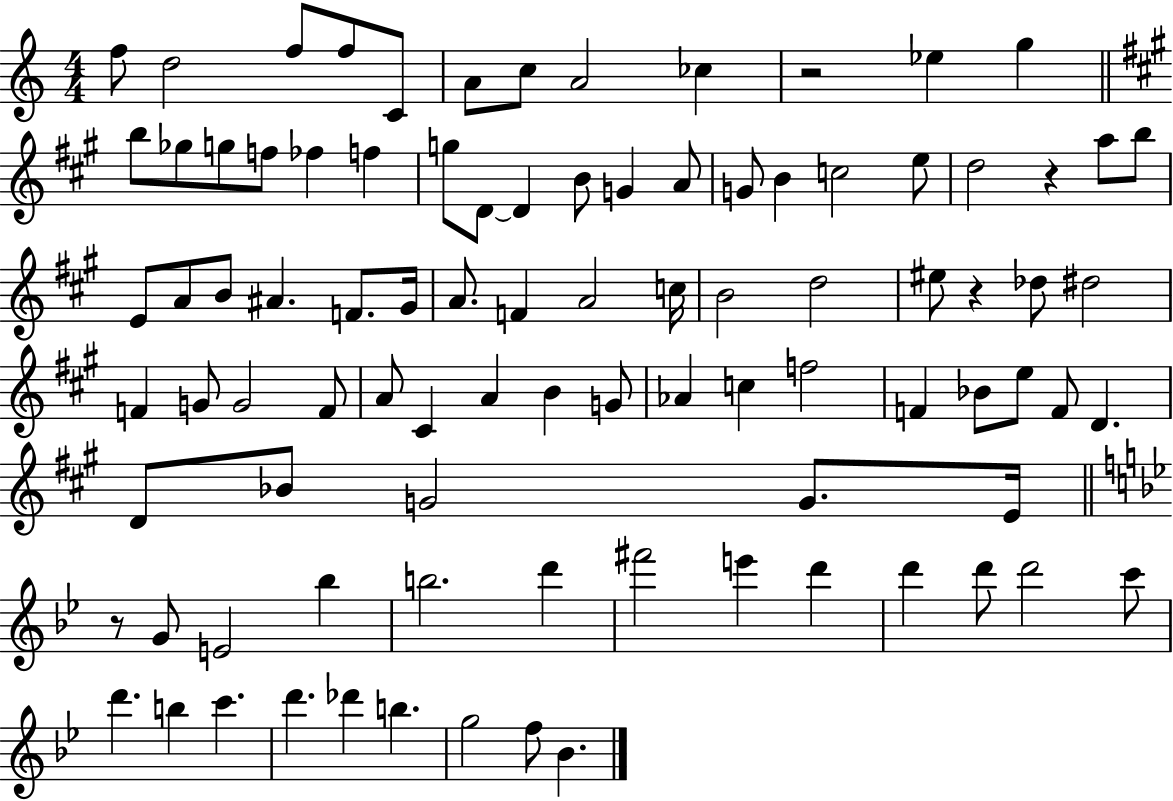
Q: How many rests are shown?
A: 4